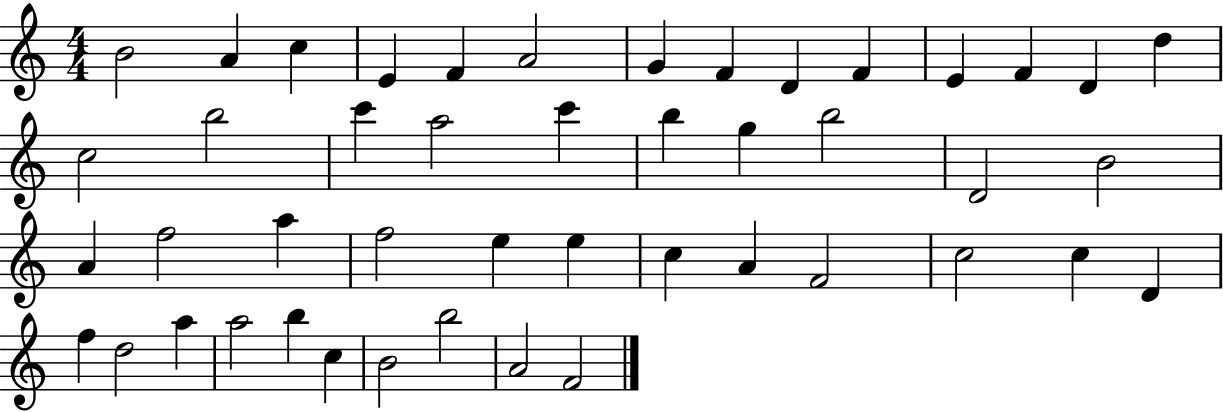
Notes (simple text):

B4/h A4/q C5/q E4/q F4/q A4/h G4/q F4/q D4/q F4/q E4/q F4/q D4/q D5/q C5/h B5/h C6/q A5/h C6/q B5/q G5/q B5/h D4/h B4/h A4/q F5/h A5/q F5/h E5/q E5/q C5/q A4/q F4/h C5/h C5/q D4/q F5/q D5/h A5/q A5/h B5/q C5/q B4/h B5/h A4/h F4/h